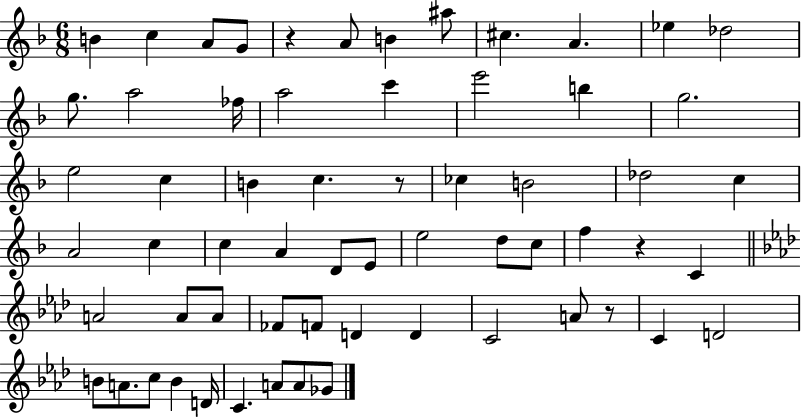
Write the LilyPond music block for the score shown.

{
  \clef treble
  \numericTimeSignature
  \time 6/8
  \key f \major
  b'4 c''4 a'8 g'8 | r4 a'8 b'4 ais''8 | cis''4. a'4. | ees''4 des''2 | \break g''8. a''2 fes''16 | a''2 c'''4 | e'''2 b''4 | g''2. | \break e''2 c''4 | b'4 c''4. r8 | ces''4 b'2 | des''2 c''4 | \break a'2 c''4 | c''4 a'4 d'8 e'8 | e''2 d''8 c''8 | f''4 r4 c'4 | \break \bar "||" \break \key aes \major a'2 a'8 a'8 | fes'8 f'8 d'4 d'4 | c'2 a'8 r8 | c'4 d'2 | \break b'8 a'8. c''8 b'4 d'16 | c'4. a'8 a'8 ges'8 | \bar "|."
}